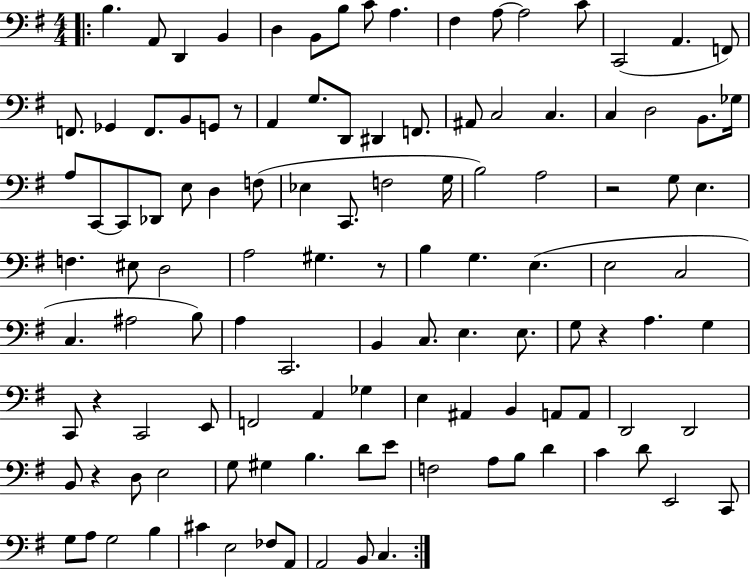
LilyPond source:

{
  \clef bass
  \numericTimeSignature
  \time 4/4
  \key g \major
  \repeat volta 2 { \bar ".|:" b4. a,8 d,4 b,4 | d4 b,8 b8 c'8 a4. | fis4 a8~ a2 c'8 | c,2( a,4. f,8) | \break f,8. ges,4 f,8. b,8 g,8 r8 | a,4 g8. d,8 dis,4 f,8. | ais,8 c2 c4. | c4 d2 b,8. ges16 | \break a8 c,8~ c,8 des,8 e8 d4 f8( | ees4 c,8. f2 g16 | b2) a2 | r2 g8 e4. | \break f4. eis8 d2 | a2 gis4. r8 | b4 g4. e4.( | e2 c2 | \break c4. ais2 b8) | a4 c,2. | b,4 c8. e4. e8. | g8 r4 a4. g4 | \break c,8 r4 c,2 e,8 | f,2 a,4 ges4 | e4 ais,4 b,4 a,8 a,8 | d,2 d,2 | \break b,8 r4 d8 e2 | g8 gis4 b4. d'8 e'8 | f2 a8 b8 d'4 | c'4 d'8 e,2 c,8 | \break g8 a8 g2 b4 | cis'4 e2 fes8 a,8 | a,2 b,8 c4. | }
}